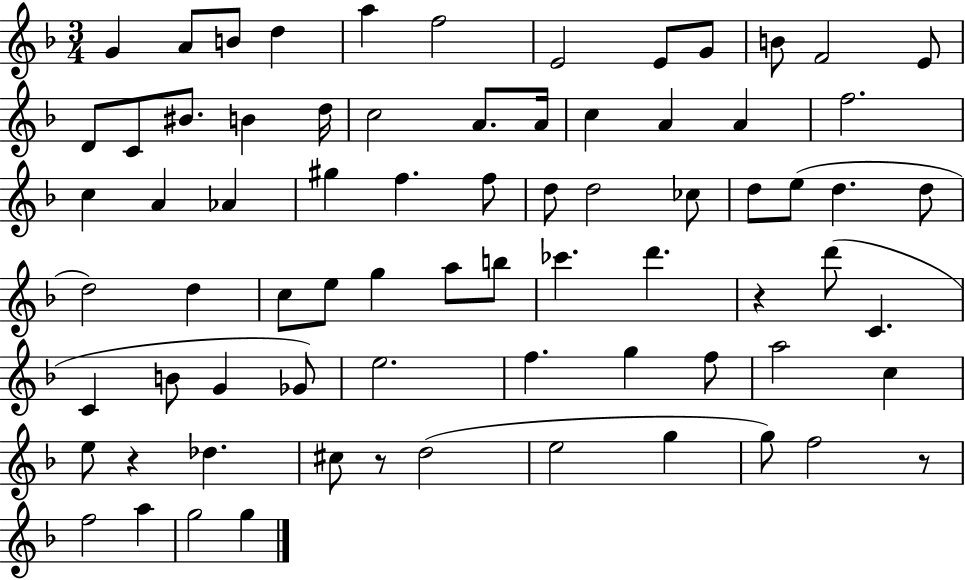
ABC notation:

X:1
T:
M:3/4
L:1/8
K:F
G2 A =B d2 | a2 f4 | E4 E G | =B F4 E |
D C ^B3/2 =B2 d/2 | c4 A3/2 A/2 | c2 A2 A2 | f6 |
c2 A2 _A2 | ^g2 f3 f | d d4 _c | d (e d3 d |
d4) d2 | c e g2 a =b | _c'3 d'3 | z2 (d' C3 |
C2 =B G2 _G) | e6 | f3 g2 f | a4 c2 |
e z2 _d3 | ^c z (d4 | e4 g2 | g) f4 z |
f4 a2 | g4 g2 |]